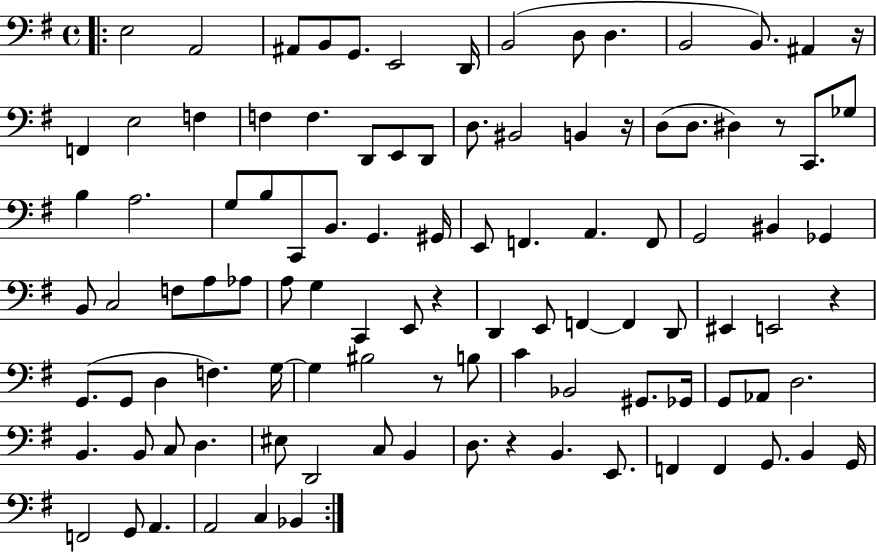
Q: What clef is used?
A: bass